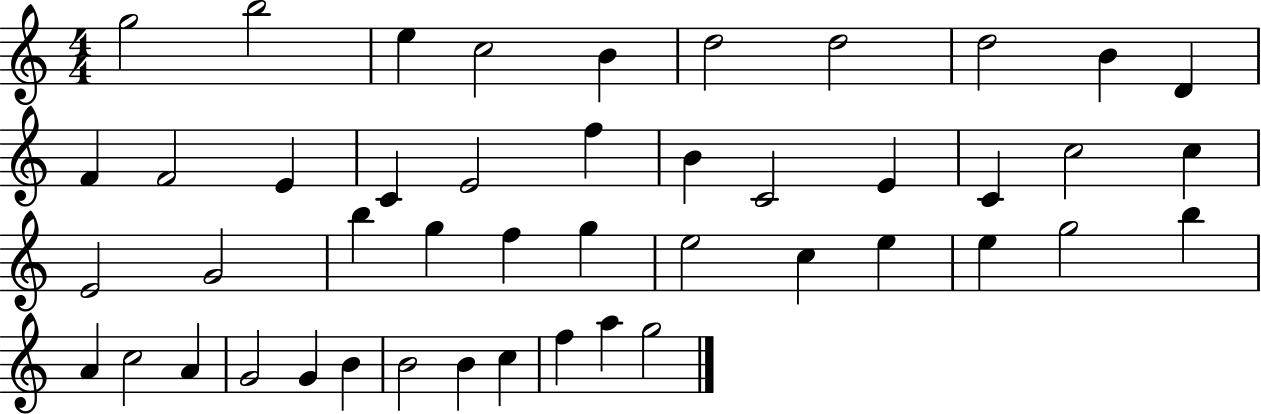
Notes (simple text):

G5/h B5/h E5/q C5/h B4/q D5/h D5/h D5/h B4/q D4/q F4/q F4/h E4/q C4/q E4/h F5/q B4/q C4/h E4/q C4/q C5/h C5/q E4/h G4/h B5/q G5/q F5/q G5/q E5/h C5/q E5/q E5/q G5/h B5/q A4/q C5/h A4/q G4/h G4/q B4/q B4/h B4/q C5/q F5/q A5/q G5/h